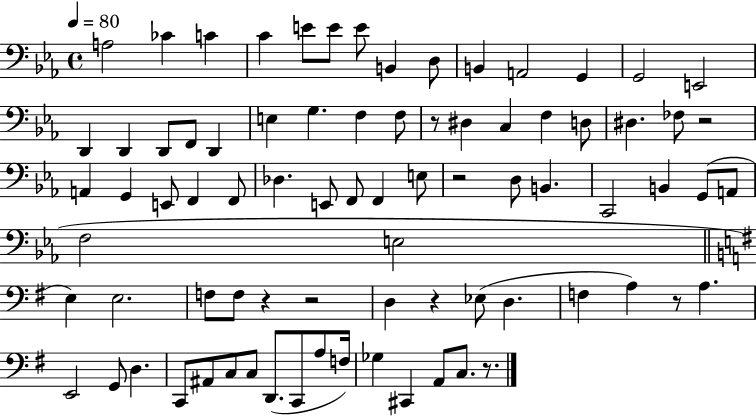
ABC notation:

X:1
T:
M:C
L:1/8
Q:1/4=80
K:Eb clef=bass
=A,4 _C2 =C2 | C2 =E =E =E =B,,2 D, | =B,,2 =A,,4 G,,2 | G,,4 =E,,4 |
D,,2 D,,2 D,, F,, D,,2 | =E,2 G,3 F,2 F, | z ^D,2 C,2 F,2 =D, | ^D,3 _F, z4 |
=A,,2 G,,2 =E,, F,,2 F,, | _D,3 =E,, F,, F,,2 =E, | z4 D, =B,,3 | C,,4 =B,,2 (G,, =A,, |
F,4 =E,4 ||
K:Em clef=bass
E,2) E,6 | =F, =F, z2 z4 | D,2 z2 (_E, D,3 | =F,2 A,2) z A,3 |
E,,4 G,, D,3 | C,, ^A,, C, C, (D,,3/2 C,, =A, =F,/2) | _G,2 ^C,,2 A,, =C,3/2 z3/2 |]